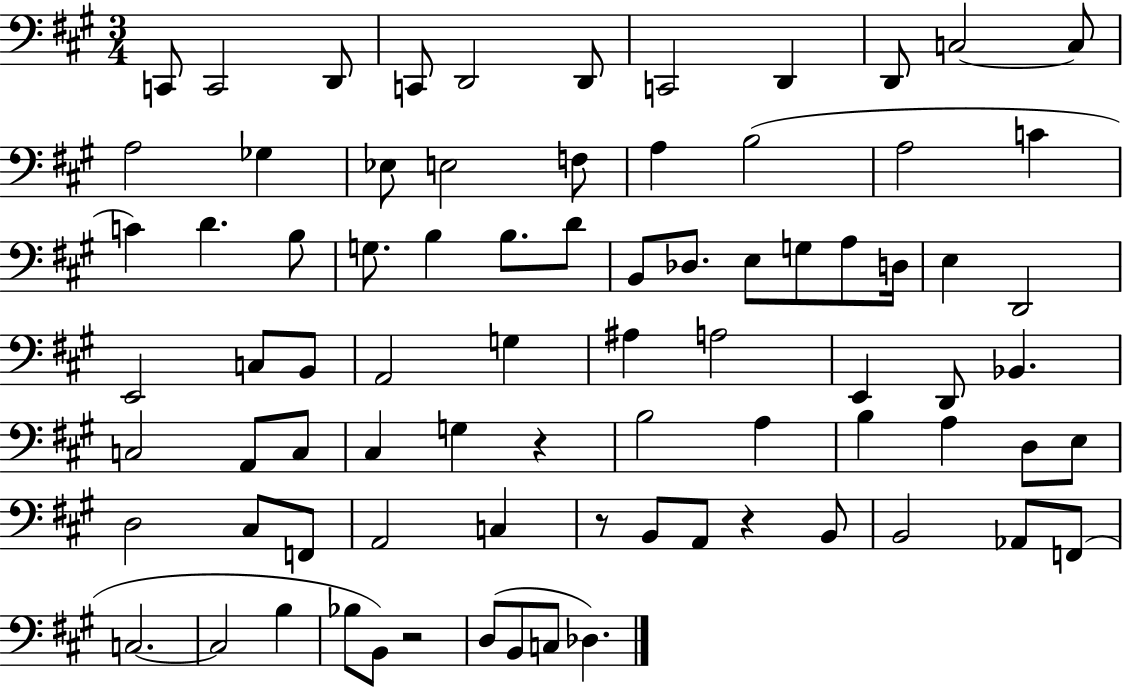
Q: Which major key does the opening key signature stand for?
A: A major